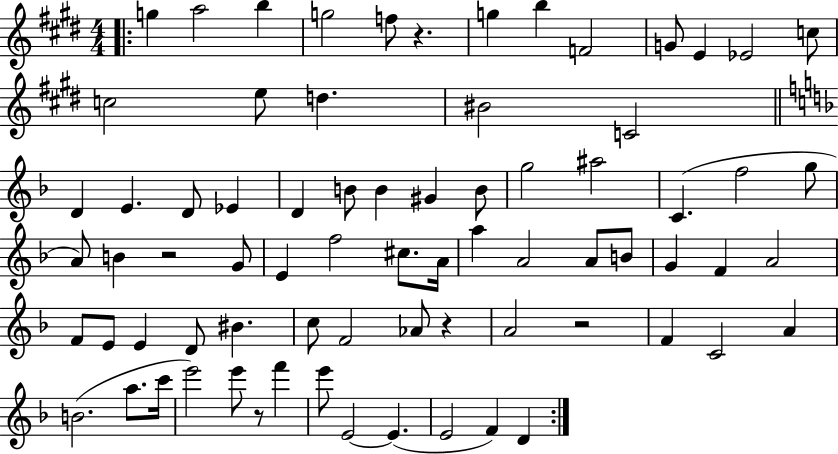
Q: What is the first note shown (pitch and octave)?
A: G5